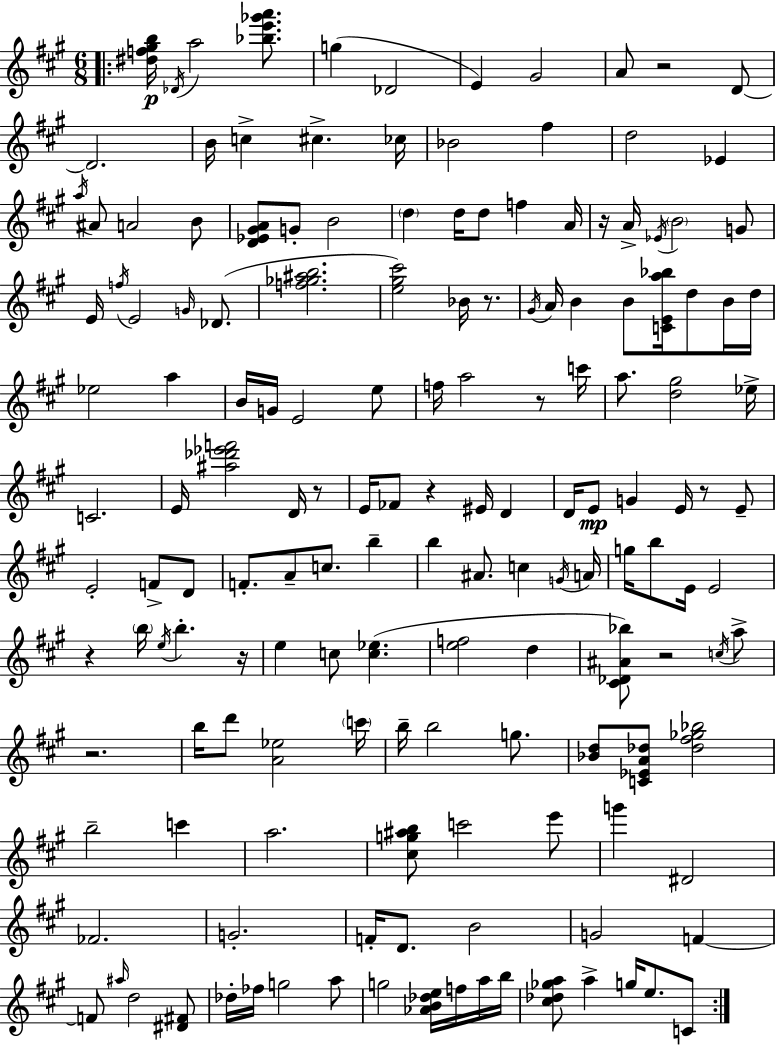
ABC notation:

X:1
T:
M:6/8
L:1/8
K:A
|: !p![^d=fgb]/2 {/_D/2} a4 [_be'_g'a']3/2 | (=g2 _D4 | E2) G4 | A z4 D- |
D6 | B/2 !accent!=c2 !accent!^c3 _c/2 | _B4 f2 | d4 _E2 |
{/a/2} ^A =A4 B | [D_EGA] .=G B4 | d2 d/2 d =f2 A/2 | z/2 !accent!A/2 {/_E/2} B4 =G |
E/2 {/=f/2} E4 {=G/2} (_D3/2 | [=f_g^ab]6 | [egc']4) _B/2 z3/2 | {/G/2} A/2 B2 B [=CEa_b]/2 d =B/2 d/2 |
_e4 a2 | B/2 =G/2 E4 e | =f/2 a4 z =c'/2 | a3/2 [dg]4 !accent!_e/2 |
=C6 | E/2 [^a_d'_e'=f']4 =D/2 z | E/2 _F z2 ^E/2 D2 | D/2 !mp!E =G2 E/2 z !tenuto!E |
.E4 !accent!=F D | .=F3/2 !tenuto!A =c3/2 !tenuto!b2 | b2 ^A3/2 =c2 {/=G/2} =A/2 | =g/2 b E/2 E4 |
z2 b/2 {/e/2} .b3 z/2 | e2 =c ([=c_e]3 | [e=f]4 d2 | [C_D^A_b]) z4 {/=c/2} !accent!=a |
z6 | b/2 d' [A_e]4 =c'/2 | !tenuto!b/2 b4 =g3/2 | [_Bd] [=C_EA_d] [_df_g_b]4 |
!tenuto!b4 =c'2 | a6 | [c=g^ab] =c'4 e' | =g'2 ^D4 |
_F6 | .=G6 | .=F/2 D3/2 B4 | =G4 =F2- |
=F {^a/2} d4 [^D^F] | ._d/2 _f/2 =g4 a | =g4 [_AB_de]/2 =f/2 =a/2 b/2 | [c_d_ga] !accent!a2 =g/2 e3/2 =C :|